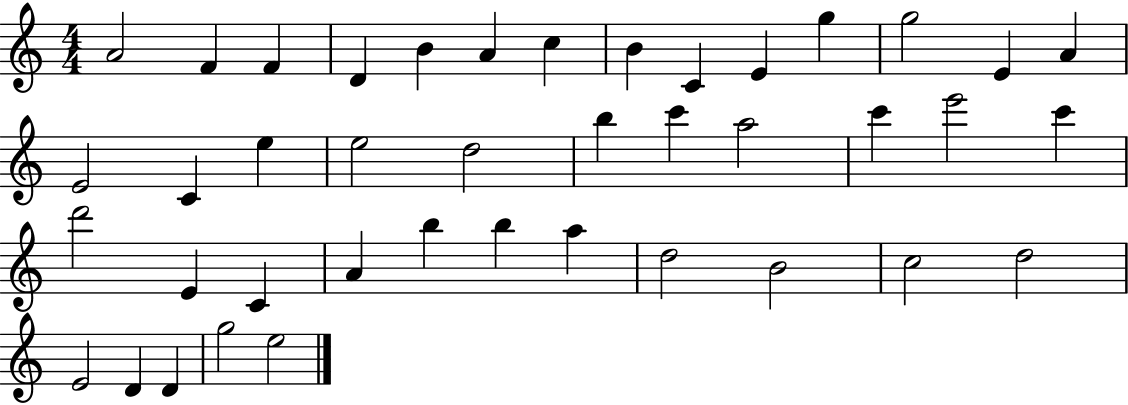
X:1
T:
M:4/4
L:1/8
K:C
A4 F2 F2 | D2 B2 A2 c2 | B2 C2 E2 g2 | g4 E2 A2 |
E4 C2 e2 | e4 d4 | b2 c'2 a4 | c'2 e'4 c'2 |
d'4 E2 C2 | A2 b2 b2 a2 | d4 B4 | c4 d4 |
E4 D2 D2 | g4 e4 |]